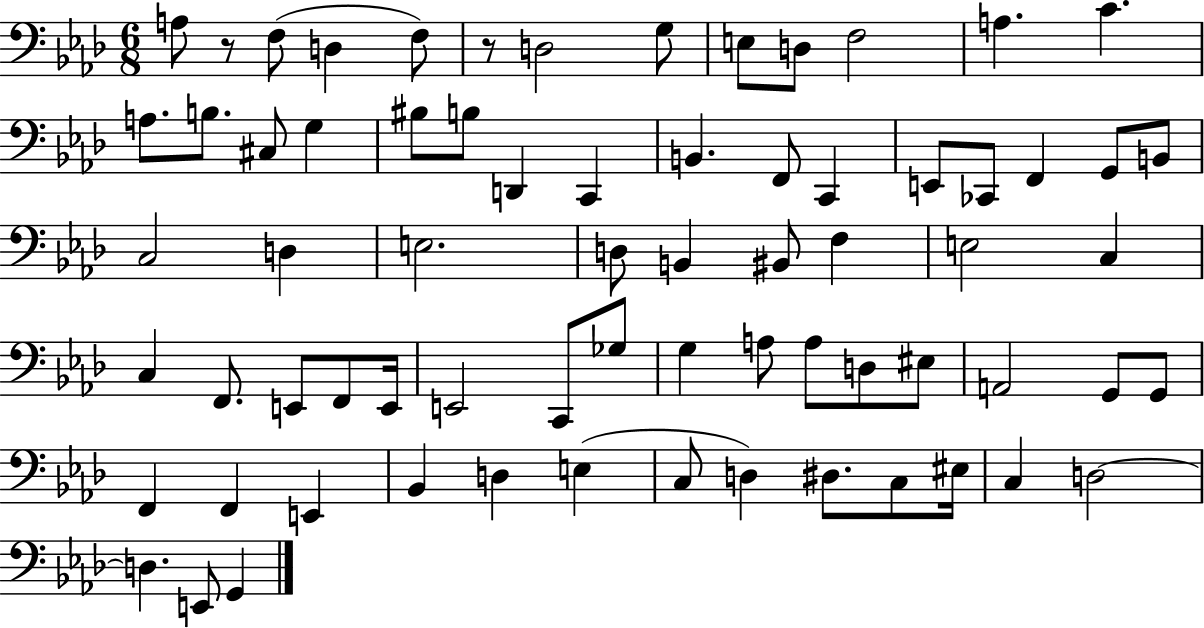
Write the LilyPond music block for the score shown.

{
  \clef bass
  \numericTimeSignature
  \time 6/8
  \key aes \major
  a8 r8 f8( d4 f8) | r8 d2 g8 | e8 d8 f2 | a4. c'4. | \break a8. b8. cis8 g4 | bis8 b8 d,4 c,4 | b,4. f,8 c,4 | e,8 ces,8 f,4 g,8 b,8 | \break c2 d4 | e2. | d8 b,4 bis,8 f4 | e2 c4 | \break c4 f,8. e,8 f,8 e,16 | e,2 c,8 ges8 | g4 a8 a8 d8 eis8 | a,2 g,8 g,8 | \break f,4 f,4 e,4 | bes,4 d4 e4( | c8 d4) dis8. c8 eis16 | c4 d2~ | \break d4. e,8 g,4 | \bar "|."
}